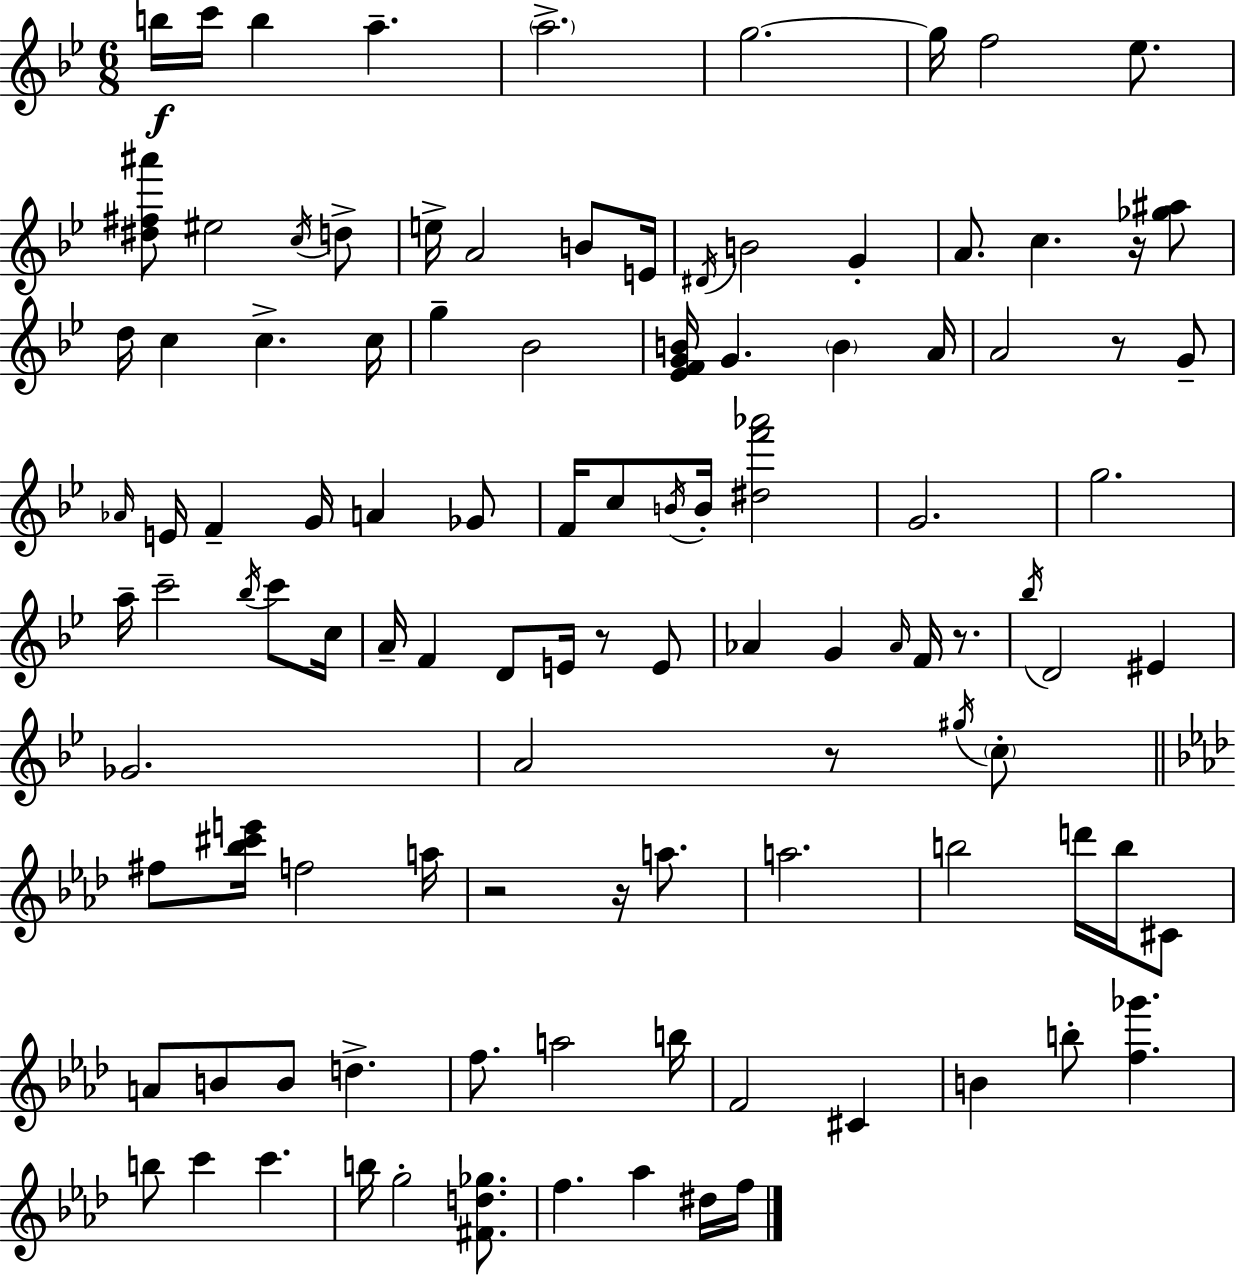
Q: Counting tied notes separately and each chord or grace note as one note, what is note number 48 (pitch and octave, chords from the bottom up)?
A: G5